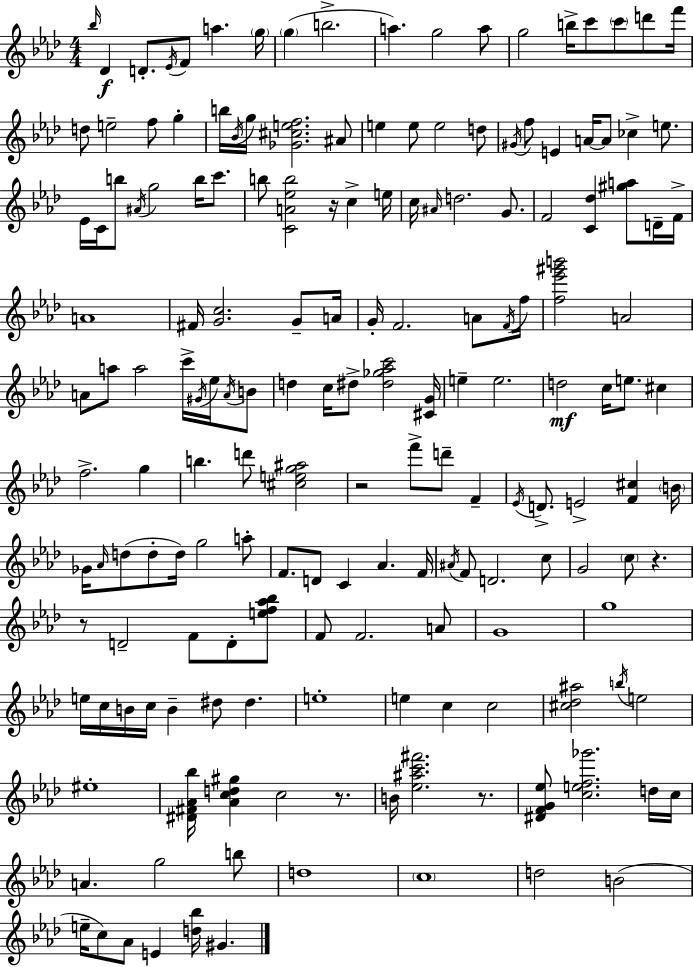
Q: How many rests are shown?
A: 6